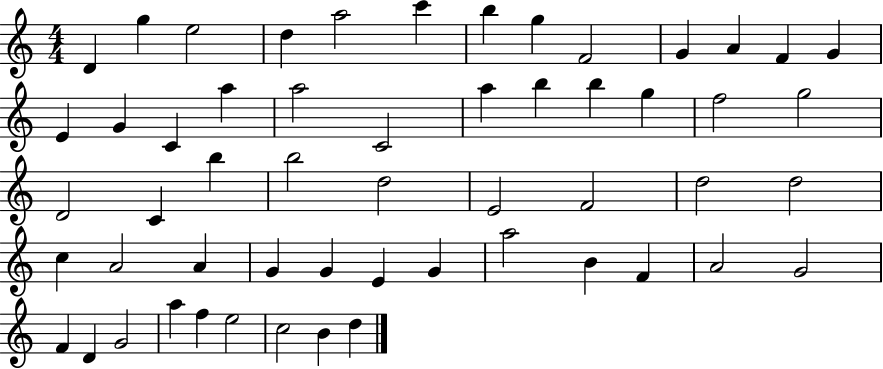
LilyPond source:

{
  \clef treble
  \numericTimeSignature
  \time 4/4
  \key c \major
  d'4 g''4 e''2 | d''4 a''2 c'''4 | b''4 g''4 f'2 | g'4 a'4 f'4 g'4 | \break e'4 g'4 c'4 a''4 | a''2 c'2 | a''4 b''4 b''4 g''4 | f''2 g''2 | \break d'2 c'4 b''4 | b''2 d''2 | e'2 f'2 | d''2 d''2 | \break c''4 a'2 a'4 | g'4 g'4 e'4 g'4 | a''2 b'4 f'4 | a'2 g'2 | \break f'4 d'4 g'2 | a''4 f''4 e''2 | c''2 b'4 d''4 | \bar "|."
}